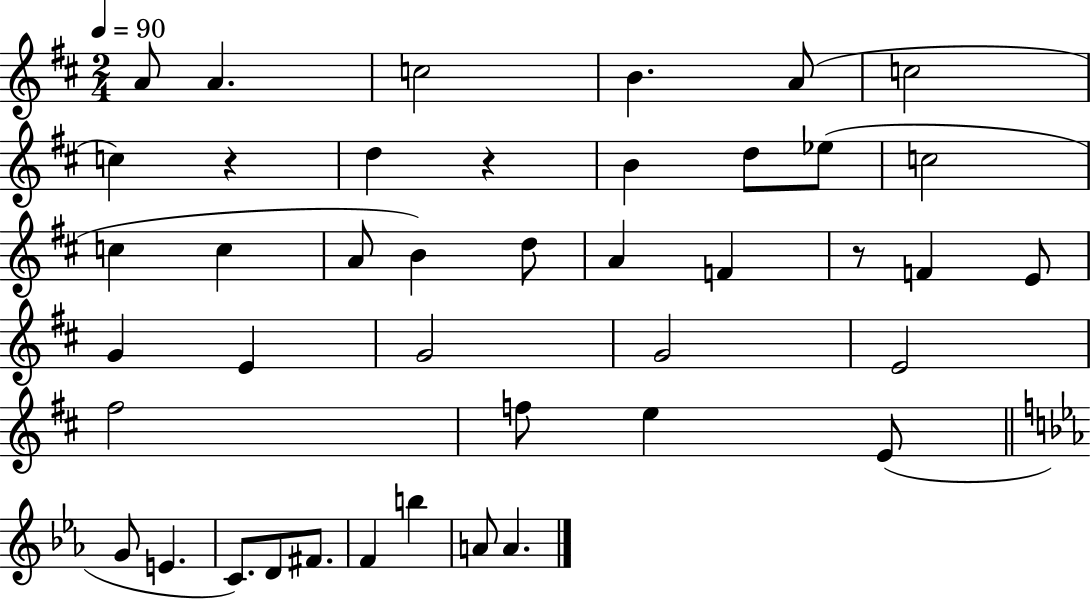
{
  \clef treble
  \numericTimeSignature
  \time 2/4
  \key d \major
  \tempo 4 = 90
  a'8 a'4. | c''2 | b'4. a'8( | c''2 | \break c''4) r4 | d''4 r4 | b'4 d''8 ees''8( | c''2 | \break c''4 c''4 | a'8 b'4) d''8 | a'4 f'4 | r8 f'4 e'8 | \break g'4 e'4 | g'2 | g'2 | e'2 | \break fis''2 | f''8 e''4 e'8( | \bar "||" \break \key c \minor g'8 e'4. | c'8.) d'8 fis'8. | f'4 b''4 | a'8 a'4. | \break \bar "|."
}